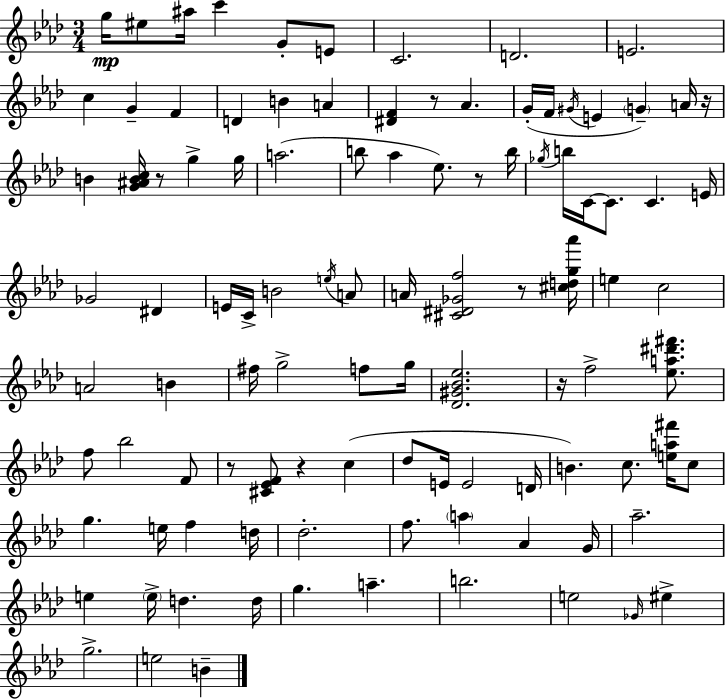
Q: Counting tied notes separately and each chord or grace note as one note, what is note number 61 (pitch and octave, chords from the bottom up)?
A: Bb5